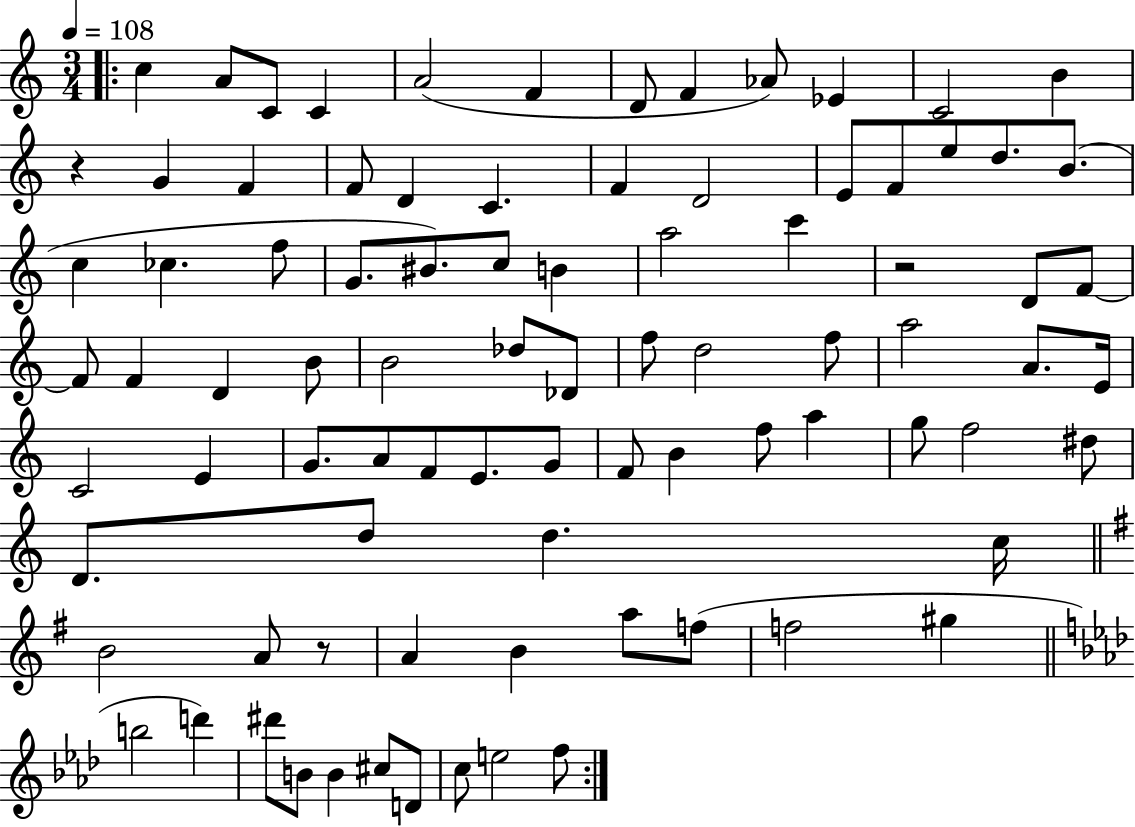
C5/q A4/e C4/e C4/q A4/h F4/q D4/e F4/q Ab4/e Eb4/q C4/h B4/q R/q G4/q F4/q F4/e D4/q C4/q. F4/q D4/h E4/e F4/e E5/e D5/e. B4/e. C5/q Cb5/q. F5/e G4/e. B#4/e. C5/e B4/q A5/h C6/q R/h D4/e F4/e F4/e F4/q D4/q B4/e B4/h Db5/e Db4/e F5/e D5/h F5/e A5/h A4/e. E4/s C4/h E4/q G4/e. A4/e F4/e E4/e. G4/e F4/e B4/q F5/e A5/q G5/e F5/h D#5/e D4/e. D5/e D5/q. C5/s B4/h A4/e R/e A4/q B4/q A5/e F5/e F5/h G#5/q B5/h D6/q D#6/e B4/e B4/q C#5/e D4/e C5/e E5/h F5/e